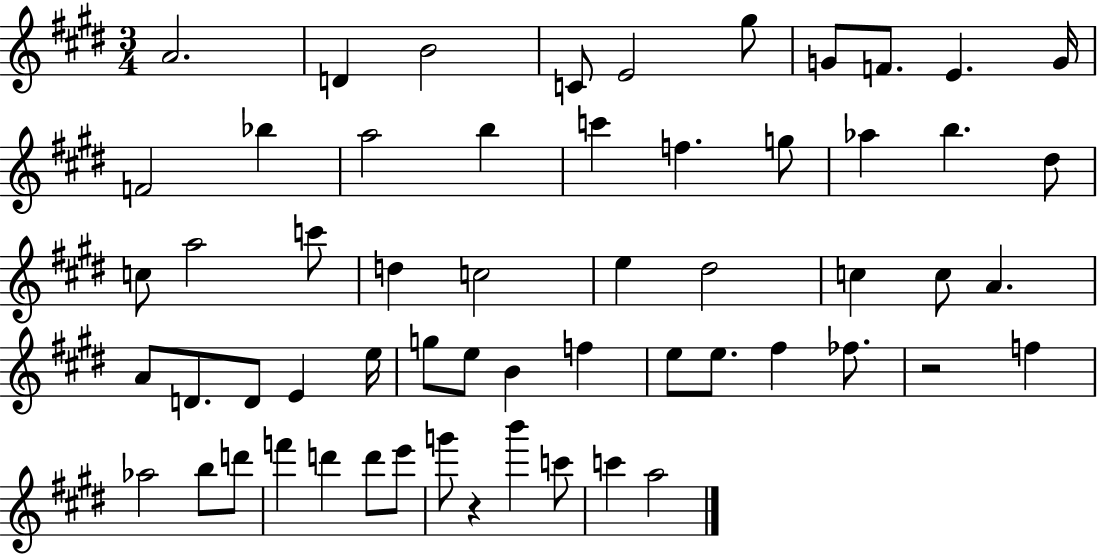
A4/h. D4/q B4/h C4/e E4/h G#5/e G4/e F4/e. E4/q. G4/s F4/h Bb5/q A5/h B5/q C6/q F5/q. G5/e Ab5/q B5/q. D#5/e C5/e A5/h C6/e D5/q C5/h E5/q D#5/h C5/q C5/e A4/q. A4/e D4/e. D4/e E4/q E5/s G5/e E5/e B4/q F5/q E5/e E5/e. F#5/q Fb5/e. R/h F5/q Ab5/h B5/e D6/e F6/q D6/q D6/e E6/e G6/e R/q B6/q C6/e C6/q A5/h